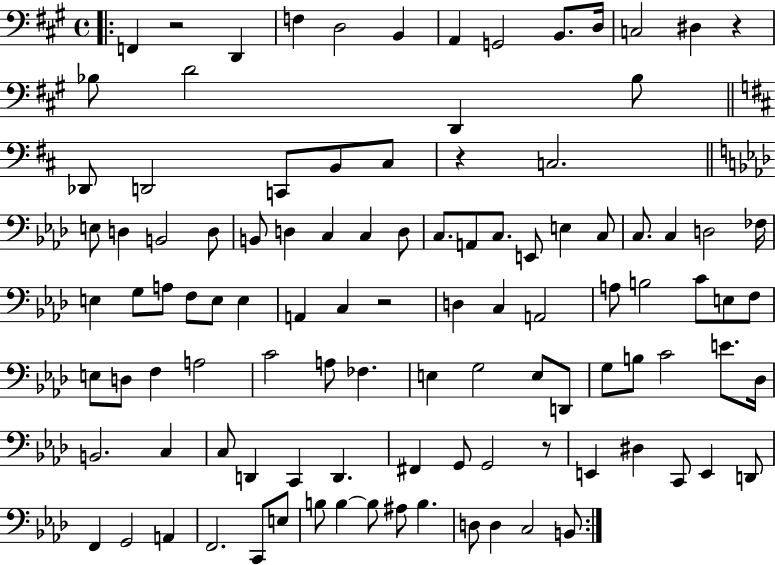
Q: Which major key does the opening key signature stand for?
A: A major